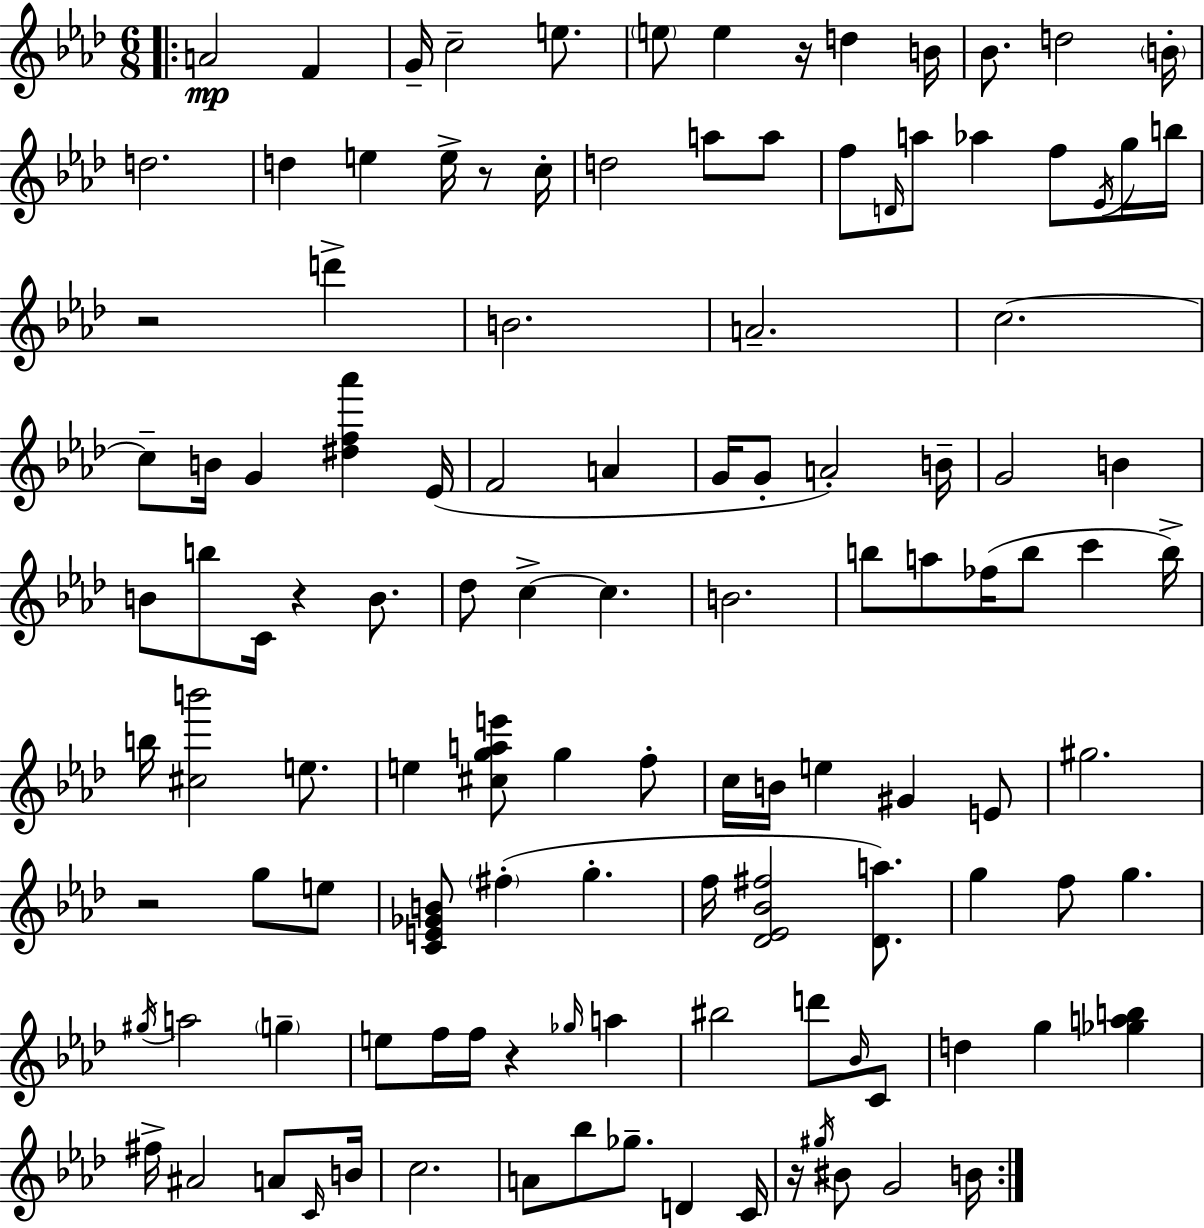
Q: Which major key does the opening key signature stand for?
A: Ab major